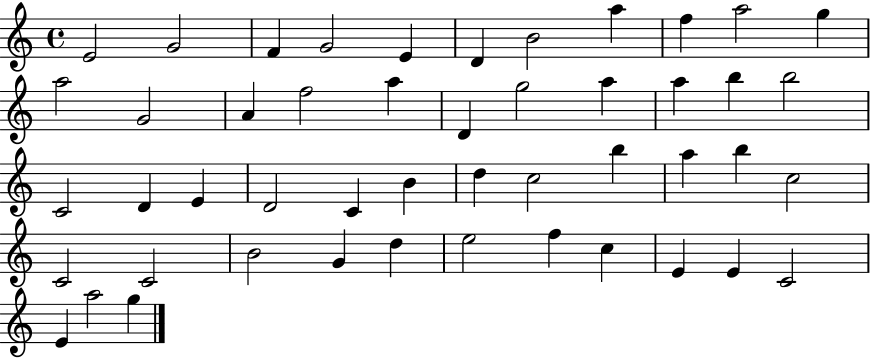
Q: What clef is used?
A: treble